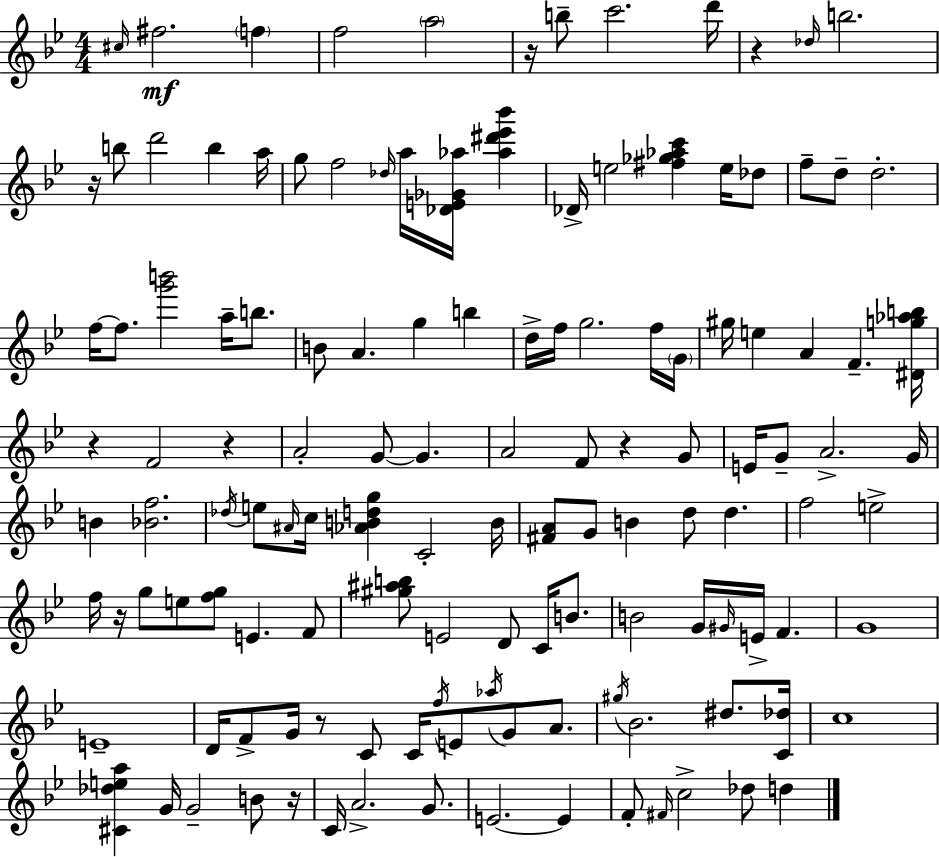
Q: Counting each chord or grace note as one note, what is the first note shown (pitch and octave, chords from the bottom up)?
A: C#5